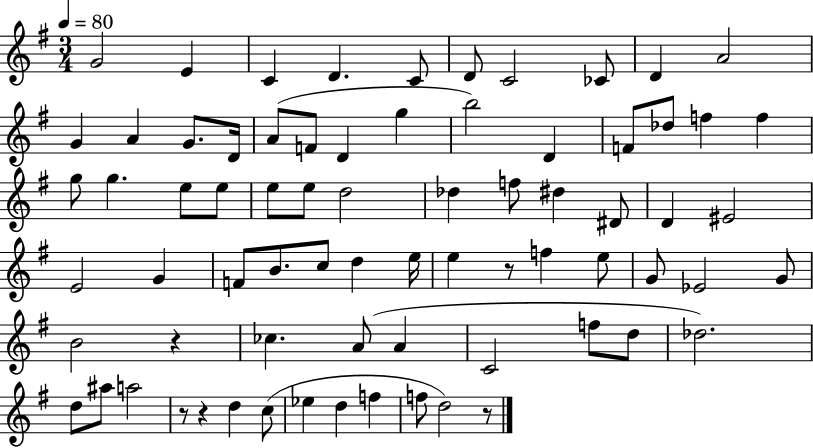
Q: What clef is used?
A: treble